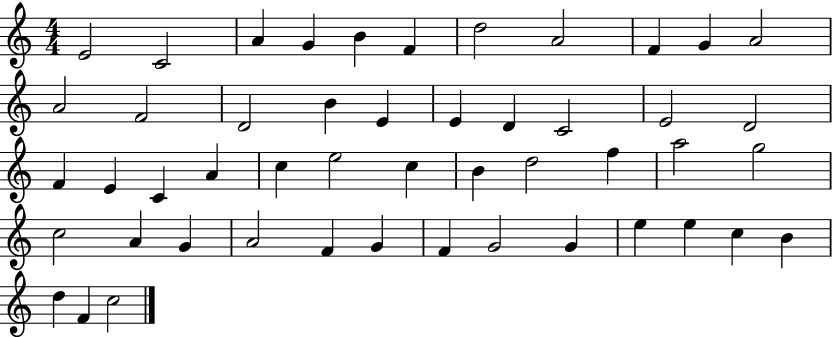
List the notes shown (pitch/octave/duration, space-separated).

E4/h C4/h A4/q G4/q B4/q F4/q D5/h A4/h F4/q G4/q A4/h A4/h F4/h D4/h B4/q E4/q E4/q D4/q C4/h E4/h D4/h F4/q E4/q C4/q A4/q C5/q E5/h C5/q B4/q D5/h F5/q A5/h G5/h C5/h A4/q G4/q A4/h F4/q G4/q F4/q G4/h G4/q E5/q E5/q C5/q B4/q D5/q F4/q C5/h